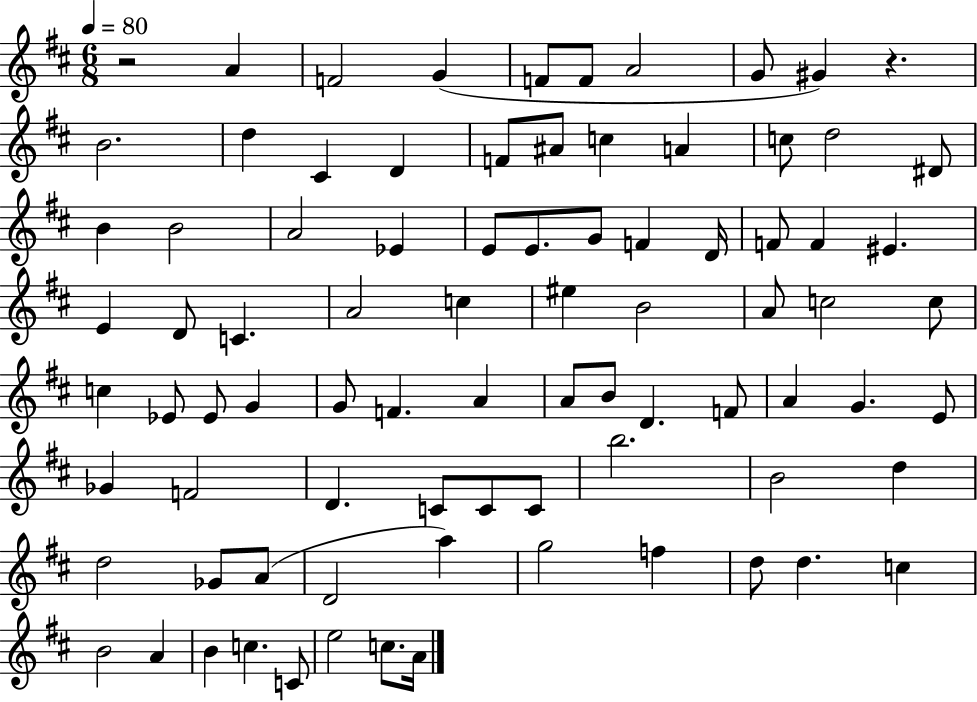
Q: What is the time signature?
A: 6/8